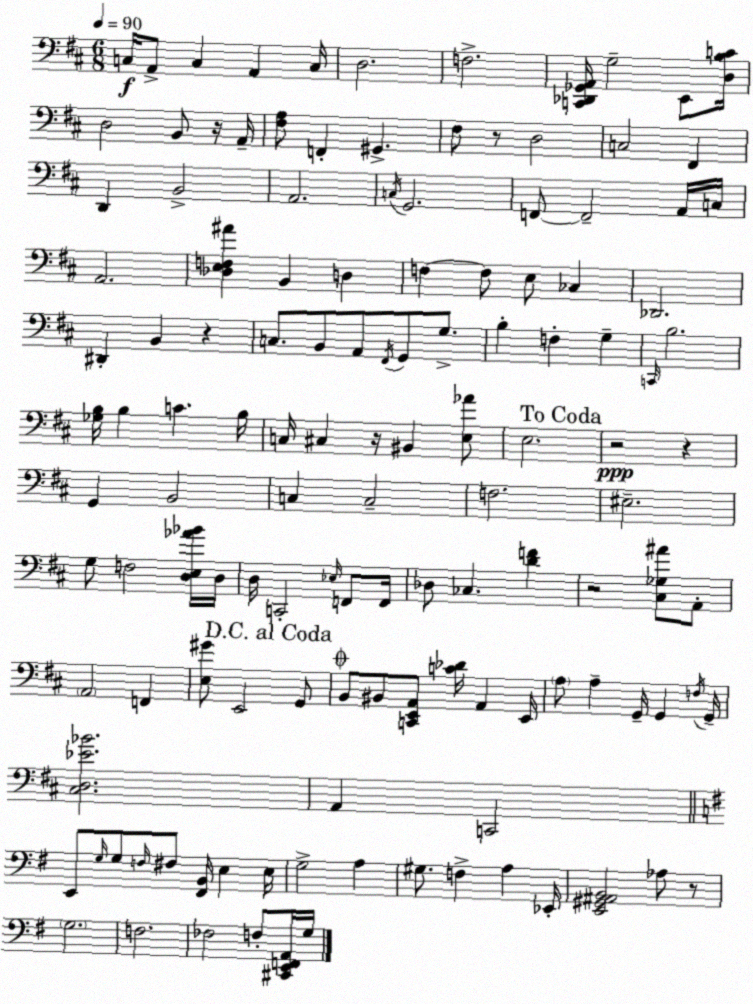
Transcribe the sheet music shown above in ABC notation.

X:1
T:
M:6/8
L:1/8
Q:1/4=90
K:D clef=bass
!f!=C,/2 !accent!A,, =C,2 A,,2 =C,/2 | D,6 | !accent!=F,6 | [=C,,_D,,_G,,A,,]/2 !tenuto!=G,4 E,, [=D,B,=C]/2 |
D,4 B,, z/2 !tenuto!A,,/2 | [F,A,] .=F,,2 !accent!^G,,3 | F, z D,4 | =C,4 F,,2 |
D,,2 !accent!B,,4 | A,,6 | {/=C,/2} G,,6 | =F,,- !tenuto!=F,,4 A,,/2 =C,/2 |
A,,6 | [_D,E,=F,^A]2 B,,2 =D,2 | =F,2- =F, E, _C,2 | _D,,6 |
.^D,,2 B,,2 z2 | =C,3/2 B,, A,, {/F,,/2} G,, !accent!G,3/2 | .B,2 .=F,2 !tenuto!G,2 | {=C,,/2} B,6 |
[_G,B,]/2 B,2 =C3 B,/2 | =C,/2 ^C,2 z/2 ^B,,2 [E,_A] | E,6 "^To Coda"| !ppp!z4 z2 |
G,,2 B,,4 | =C,2 !tenuto!=C,4 | =F,6 | !tenuto!^E,6 |
G, =F,4 [D,E,_A_B]/2 D,/2 | D,/2 .=C,,4 {_E,/2} =F,, =F,,/2 | _D, _C,3 [=D=F]2 | z4 [C,_G,^A] .=A,, |
A,,4 =F,,2 | [E,^G] E,,4 =G,, "^D.C. al Coda"| !coda!B,, ^B,, [=C,,E,,A,,] [=C_D]/2 A,,2 E,,/2 | A, !tenuto!A,2 !tenuto!G,,/2 G,,2 {/=F,/2} !tenuto!G,,/2 |
[C,D,_E_B]6 | A,,2 =C,,4 ||
K:G clef=bass
E,, {G,/2} G, {=F,/2} ^F, [^F,,B,,]/2 E,2 E,/2 | !accent!G,4 A,2 | ^G,3/2 !accent!=F,2 A,2 ._E,,/2 | [E,,^G,,^A,,B,,]4 _A, z |
G,6 | =F,6 | _F,4 .=F, [^C,,E,,=F,,A,,]/2 G,/2 |]